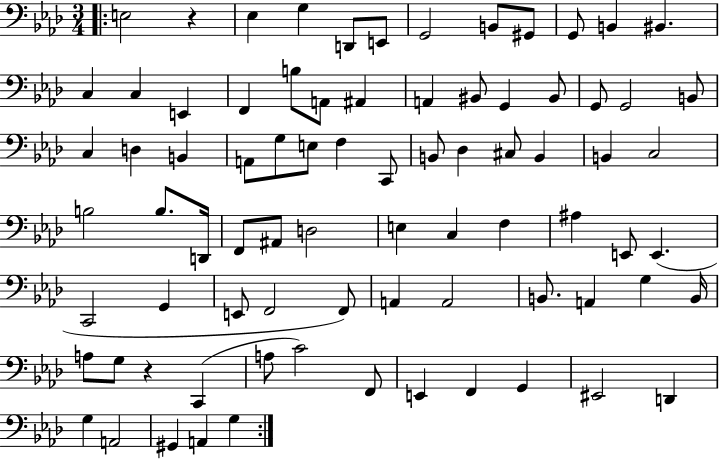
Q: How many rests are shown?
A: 2